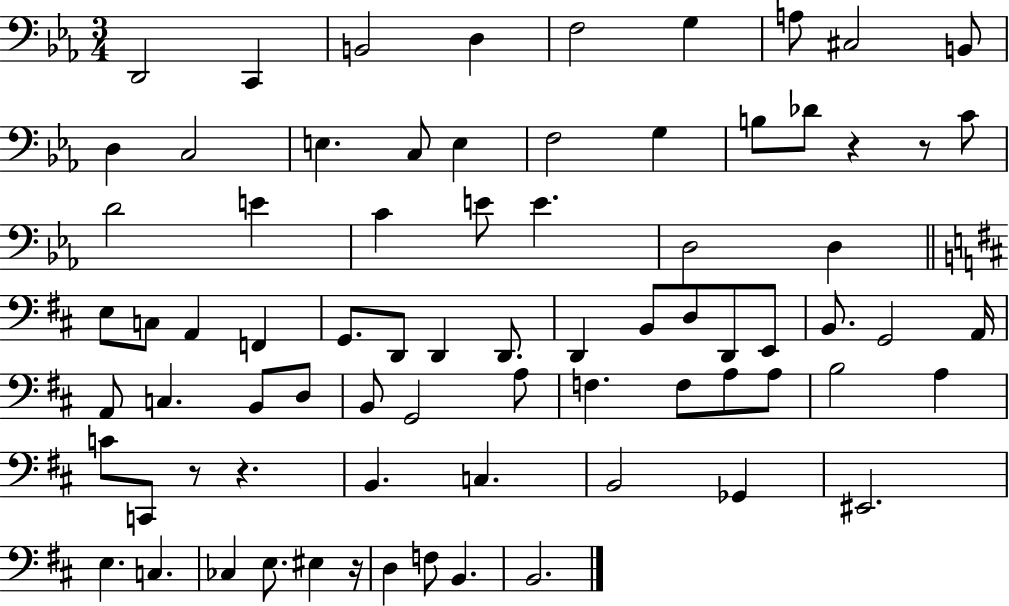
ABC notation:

X:1
T:
M:3/4
L:1/8
K:Eb clef=bass
D,,4 C,,2 | =B,,4 D,2 | F,4 G,2 | =A, ^C,4 =B,, |
D,2 C,4 | =E,3 C, =E,2 | F,4 G,2 | =B, _D z2 z C |
D4 =E2 | C2 =E =E3 | D,4 D,2 ||
K:Bm clef=bass
E, =C, A,,2 =F,,2 | G,,3/2 D,, D,,2 D,,3/2 | D,,2 B,, D, D,, E,, | B,,3/2 G,,4 A,,/2 |
A,, =C,3 B,, D, | B,, G,,4 A, | =F,3 =F, A, A, | B,4 A,2 |
=C =C,, z z3 | B,,3 =C,3 | B,,4 _G,,2 | ^E,,6 |
E,3 =C,3 | _C,2 E,3/2 ^E,2 z/2 | D,2 =F, B,,3 | B,,6 |]